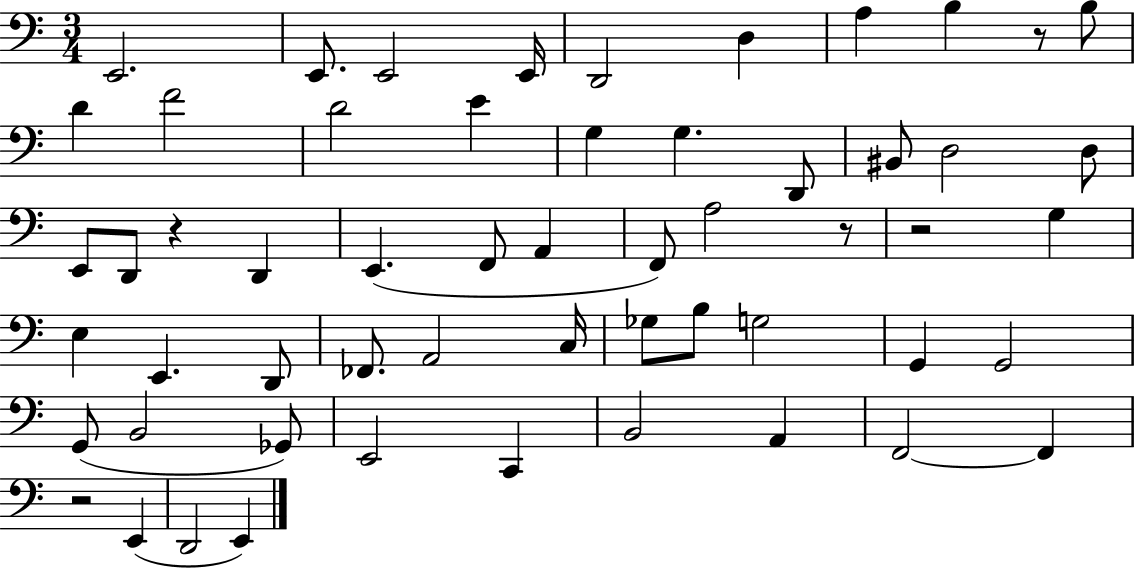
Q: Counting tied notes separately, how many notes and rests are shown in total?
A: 56